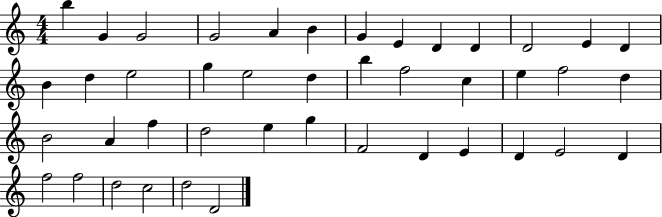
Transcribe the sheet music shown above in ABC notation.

X:1
T:
M:4/4
L:1/8
K:C
b2 G2 G4 | G4 A2 B2 | G2 E2 D2 D2 | D4 E2 D2 |
B2 d2 e4 | g2 e4 d2 | b2 f4 c2 | e2 f4 d2 |
B4 A2 f2 | d4 e2 g2 | F4 D2 E2 | D2 E4 D2 |
f4 f4 | d4 c4 | d4 D4 |]